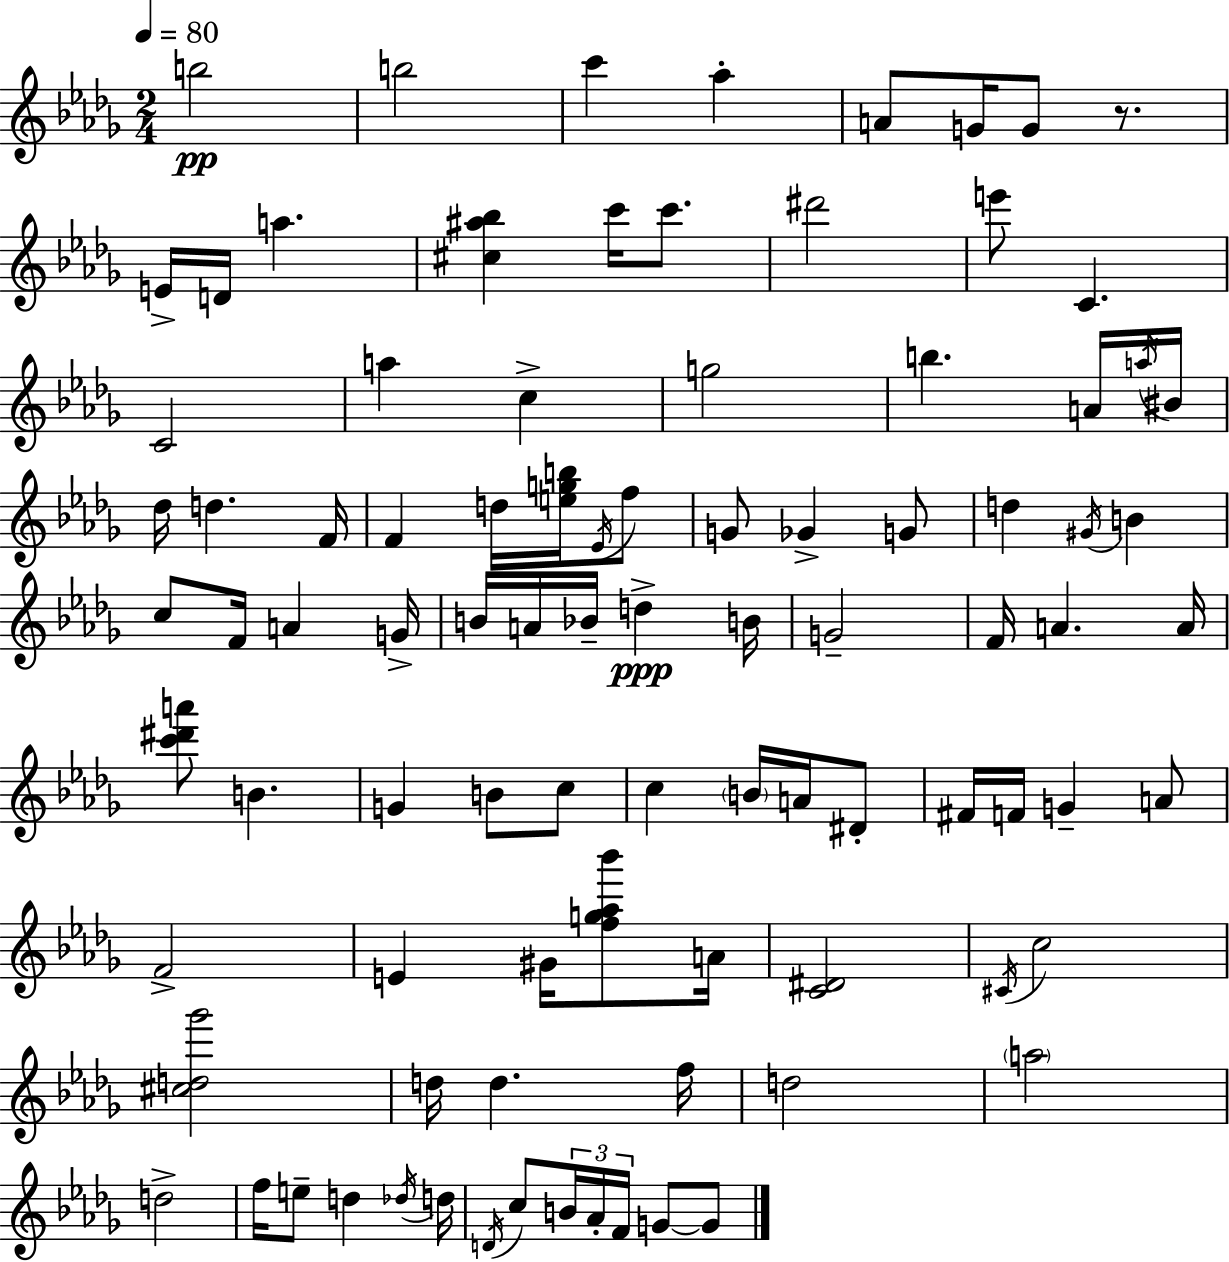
B5/h B5/h C6/q Ab5/q A4/e G4/s G4/e R/e. E4/s D4/s A5/q. [C#5,A#5,Bb5]/q C6/s C6/e. D#6/h E6/e C4/q. C4/h A5/q C5/q G5/h B5/q. A4/s {A5/s} B#4/s Db5/s D5/q. F4/s F4/q D5/s [E5,G5,B5]/s {Eb4/s} F5/e G4/e Gb4/q G4/e D5/q {G#4/s} B4/q C5/e F4/s A4/q G4/s B4/s A4/s Bb4/s D5/q B4/s G4/h F4/s A4/q. A4/s [C6,D#6,A6]/e B4/q. G4/q B4/e C5/e C5/q B4/s A4/s D#4/e F#4/s F4/s G4/q A4/e F4/h E4/q G#4/s [F5,G5,Ab5,Bb6]/e A4/s [C4,D#4]/h {C#4/s} C5/h [C#5,D5,Gb6]/h D5/s D5/q. F5/s D5/h A5/h D5/h F5/s E5/e D5/q {Db5/s} D5/s {D4/s} C5/e 3(B4/s Ab4/s F4/s) G4/e G4/e